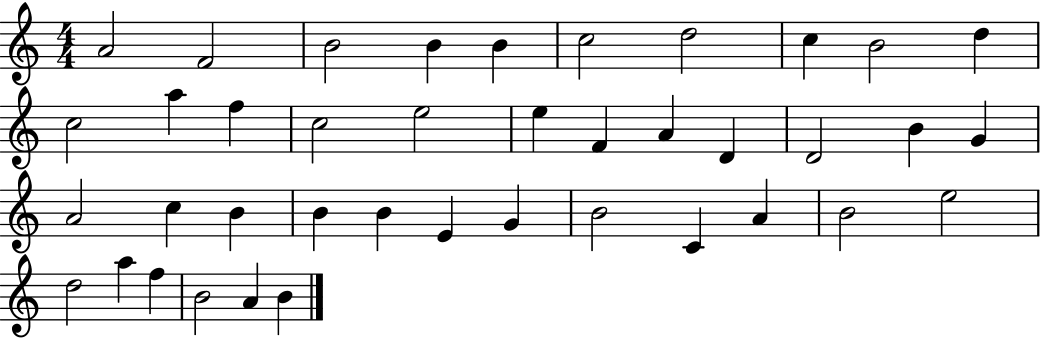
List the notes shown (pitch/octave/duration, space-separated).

A4/h F4/h B4/h B4/q B4/q C5/h D5/h C5/q B4/h D5/q C5/h A5/q F5/q C5/h E5/h E5/q F4/q A4/q D4/q D4/h B4/q G4/q A4/h C5/q B4/q B4/q B4/q E4/q G4/q B4/h C4/q A4/q B4/h E5/h D5/h A5/q F5/q B4/h A4/q B4/q